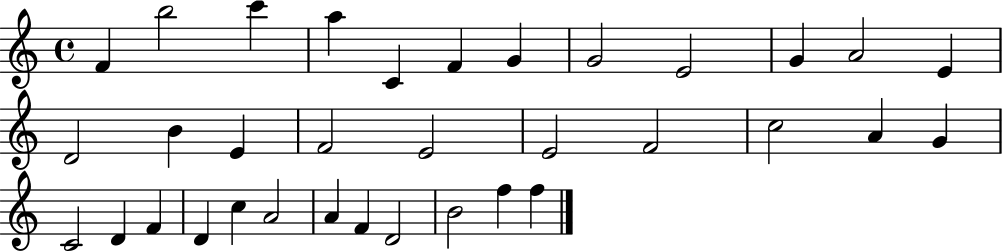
X:1
T:
M:C
L:1/8
K:C
F2 b4 c'2 | a2 C2 F2 G2 | G4 E4 | G2 A4 E2 |
D4 B2 E2 | F4 E4 | E4 F4 | c4 A2 G2 |
C4 D2 F2 | D2 c2 A4 | A2 F2 D4 | B4 f2 f2 |]